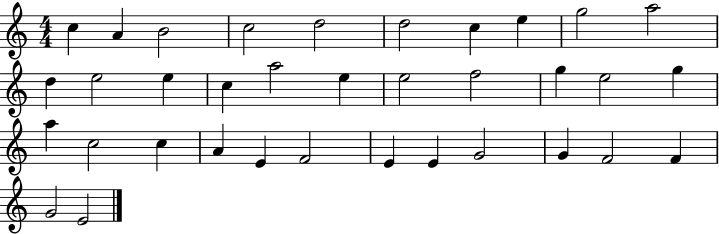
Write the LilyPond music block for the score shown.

{
  \clef treble
  \numericTimeSignature
  \time 4/4
  \key c \major
  c''4 a'4 b'2 | c''2 d''2 | d''2 c''4 e''4 | g''2 a''2 | \break d''4 e''2 e''4 | c''4 a''2 e''4 | e''2 f''2 | g''4 e''2 g''4 | \break a''4 c''2 c''4 | a'4 e'4 f'2 | e'4 e'4 g'2 | g'4 f'2 f'4 | \break g'2 e'2 | \bar "|."
}